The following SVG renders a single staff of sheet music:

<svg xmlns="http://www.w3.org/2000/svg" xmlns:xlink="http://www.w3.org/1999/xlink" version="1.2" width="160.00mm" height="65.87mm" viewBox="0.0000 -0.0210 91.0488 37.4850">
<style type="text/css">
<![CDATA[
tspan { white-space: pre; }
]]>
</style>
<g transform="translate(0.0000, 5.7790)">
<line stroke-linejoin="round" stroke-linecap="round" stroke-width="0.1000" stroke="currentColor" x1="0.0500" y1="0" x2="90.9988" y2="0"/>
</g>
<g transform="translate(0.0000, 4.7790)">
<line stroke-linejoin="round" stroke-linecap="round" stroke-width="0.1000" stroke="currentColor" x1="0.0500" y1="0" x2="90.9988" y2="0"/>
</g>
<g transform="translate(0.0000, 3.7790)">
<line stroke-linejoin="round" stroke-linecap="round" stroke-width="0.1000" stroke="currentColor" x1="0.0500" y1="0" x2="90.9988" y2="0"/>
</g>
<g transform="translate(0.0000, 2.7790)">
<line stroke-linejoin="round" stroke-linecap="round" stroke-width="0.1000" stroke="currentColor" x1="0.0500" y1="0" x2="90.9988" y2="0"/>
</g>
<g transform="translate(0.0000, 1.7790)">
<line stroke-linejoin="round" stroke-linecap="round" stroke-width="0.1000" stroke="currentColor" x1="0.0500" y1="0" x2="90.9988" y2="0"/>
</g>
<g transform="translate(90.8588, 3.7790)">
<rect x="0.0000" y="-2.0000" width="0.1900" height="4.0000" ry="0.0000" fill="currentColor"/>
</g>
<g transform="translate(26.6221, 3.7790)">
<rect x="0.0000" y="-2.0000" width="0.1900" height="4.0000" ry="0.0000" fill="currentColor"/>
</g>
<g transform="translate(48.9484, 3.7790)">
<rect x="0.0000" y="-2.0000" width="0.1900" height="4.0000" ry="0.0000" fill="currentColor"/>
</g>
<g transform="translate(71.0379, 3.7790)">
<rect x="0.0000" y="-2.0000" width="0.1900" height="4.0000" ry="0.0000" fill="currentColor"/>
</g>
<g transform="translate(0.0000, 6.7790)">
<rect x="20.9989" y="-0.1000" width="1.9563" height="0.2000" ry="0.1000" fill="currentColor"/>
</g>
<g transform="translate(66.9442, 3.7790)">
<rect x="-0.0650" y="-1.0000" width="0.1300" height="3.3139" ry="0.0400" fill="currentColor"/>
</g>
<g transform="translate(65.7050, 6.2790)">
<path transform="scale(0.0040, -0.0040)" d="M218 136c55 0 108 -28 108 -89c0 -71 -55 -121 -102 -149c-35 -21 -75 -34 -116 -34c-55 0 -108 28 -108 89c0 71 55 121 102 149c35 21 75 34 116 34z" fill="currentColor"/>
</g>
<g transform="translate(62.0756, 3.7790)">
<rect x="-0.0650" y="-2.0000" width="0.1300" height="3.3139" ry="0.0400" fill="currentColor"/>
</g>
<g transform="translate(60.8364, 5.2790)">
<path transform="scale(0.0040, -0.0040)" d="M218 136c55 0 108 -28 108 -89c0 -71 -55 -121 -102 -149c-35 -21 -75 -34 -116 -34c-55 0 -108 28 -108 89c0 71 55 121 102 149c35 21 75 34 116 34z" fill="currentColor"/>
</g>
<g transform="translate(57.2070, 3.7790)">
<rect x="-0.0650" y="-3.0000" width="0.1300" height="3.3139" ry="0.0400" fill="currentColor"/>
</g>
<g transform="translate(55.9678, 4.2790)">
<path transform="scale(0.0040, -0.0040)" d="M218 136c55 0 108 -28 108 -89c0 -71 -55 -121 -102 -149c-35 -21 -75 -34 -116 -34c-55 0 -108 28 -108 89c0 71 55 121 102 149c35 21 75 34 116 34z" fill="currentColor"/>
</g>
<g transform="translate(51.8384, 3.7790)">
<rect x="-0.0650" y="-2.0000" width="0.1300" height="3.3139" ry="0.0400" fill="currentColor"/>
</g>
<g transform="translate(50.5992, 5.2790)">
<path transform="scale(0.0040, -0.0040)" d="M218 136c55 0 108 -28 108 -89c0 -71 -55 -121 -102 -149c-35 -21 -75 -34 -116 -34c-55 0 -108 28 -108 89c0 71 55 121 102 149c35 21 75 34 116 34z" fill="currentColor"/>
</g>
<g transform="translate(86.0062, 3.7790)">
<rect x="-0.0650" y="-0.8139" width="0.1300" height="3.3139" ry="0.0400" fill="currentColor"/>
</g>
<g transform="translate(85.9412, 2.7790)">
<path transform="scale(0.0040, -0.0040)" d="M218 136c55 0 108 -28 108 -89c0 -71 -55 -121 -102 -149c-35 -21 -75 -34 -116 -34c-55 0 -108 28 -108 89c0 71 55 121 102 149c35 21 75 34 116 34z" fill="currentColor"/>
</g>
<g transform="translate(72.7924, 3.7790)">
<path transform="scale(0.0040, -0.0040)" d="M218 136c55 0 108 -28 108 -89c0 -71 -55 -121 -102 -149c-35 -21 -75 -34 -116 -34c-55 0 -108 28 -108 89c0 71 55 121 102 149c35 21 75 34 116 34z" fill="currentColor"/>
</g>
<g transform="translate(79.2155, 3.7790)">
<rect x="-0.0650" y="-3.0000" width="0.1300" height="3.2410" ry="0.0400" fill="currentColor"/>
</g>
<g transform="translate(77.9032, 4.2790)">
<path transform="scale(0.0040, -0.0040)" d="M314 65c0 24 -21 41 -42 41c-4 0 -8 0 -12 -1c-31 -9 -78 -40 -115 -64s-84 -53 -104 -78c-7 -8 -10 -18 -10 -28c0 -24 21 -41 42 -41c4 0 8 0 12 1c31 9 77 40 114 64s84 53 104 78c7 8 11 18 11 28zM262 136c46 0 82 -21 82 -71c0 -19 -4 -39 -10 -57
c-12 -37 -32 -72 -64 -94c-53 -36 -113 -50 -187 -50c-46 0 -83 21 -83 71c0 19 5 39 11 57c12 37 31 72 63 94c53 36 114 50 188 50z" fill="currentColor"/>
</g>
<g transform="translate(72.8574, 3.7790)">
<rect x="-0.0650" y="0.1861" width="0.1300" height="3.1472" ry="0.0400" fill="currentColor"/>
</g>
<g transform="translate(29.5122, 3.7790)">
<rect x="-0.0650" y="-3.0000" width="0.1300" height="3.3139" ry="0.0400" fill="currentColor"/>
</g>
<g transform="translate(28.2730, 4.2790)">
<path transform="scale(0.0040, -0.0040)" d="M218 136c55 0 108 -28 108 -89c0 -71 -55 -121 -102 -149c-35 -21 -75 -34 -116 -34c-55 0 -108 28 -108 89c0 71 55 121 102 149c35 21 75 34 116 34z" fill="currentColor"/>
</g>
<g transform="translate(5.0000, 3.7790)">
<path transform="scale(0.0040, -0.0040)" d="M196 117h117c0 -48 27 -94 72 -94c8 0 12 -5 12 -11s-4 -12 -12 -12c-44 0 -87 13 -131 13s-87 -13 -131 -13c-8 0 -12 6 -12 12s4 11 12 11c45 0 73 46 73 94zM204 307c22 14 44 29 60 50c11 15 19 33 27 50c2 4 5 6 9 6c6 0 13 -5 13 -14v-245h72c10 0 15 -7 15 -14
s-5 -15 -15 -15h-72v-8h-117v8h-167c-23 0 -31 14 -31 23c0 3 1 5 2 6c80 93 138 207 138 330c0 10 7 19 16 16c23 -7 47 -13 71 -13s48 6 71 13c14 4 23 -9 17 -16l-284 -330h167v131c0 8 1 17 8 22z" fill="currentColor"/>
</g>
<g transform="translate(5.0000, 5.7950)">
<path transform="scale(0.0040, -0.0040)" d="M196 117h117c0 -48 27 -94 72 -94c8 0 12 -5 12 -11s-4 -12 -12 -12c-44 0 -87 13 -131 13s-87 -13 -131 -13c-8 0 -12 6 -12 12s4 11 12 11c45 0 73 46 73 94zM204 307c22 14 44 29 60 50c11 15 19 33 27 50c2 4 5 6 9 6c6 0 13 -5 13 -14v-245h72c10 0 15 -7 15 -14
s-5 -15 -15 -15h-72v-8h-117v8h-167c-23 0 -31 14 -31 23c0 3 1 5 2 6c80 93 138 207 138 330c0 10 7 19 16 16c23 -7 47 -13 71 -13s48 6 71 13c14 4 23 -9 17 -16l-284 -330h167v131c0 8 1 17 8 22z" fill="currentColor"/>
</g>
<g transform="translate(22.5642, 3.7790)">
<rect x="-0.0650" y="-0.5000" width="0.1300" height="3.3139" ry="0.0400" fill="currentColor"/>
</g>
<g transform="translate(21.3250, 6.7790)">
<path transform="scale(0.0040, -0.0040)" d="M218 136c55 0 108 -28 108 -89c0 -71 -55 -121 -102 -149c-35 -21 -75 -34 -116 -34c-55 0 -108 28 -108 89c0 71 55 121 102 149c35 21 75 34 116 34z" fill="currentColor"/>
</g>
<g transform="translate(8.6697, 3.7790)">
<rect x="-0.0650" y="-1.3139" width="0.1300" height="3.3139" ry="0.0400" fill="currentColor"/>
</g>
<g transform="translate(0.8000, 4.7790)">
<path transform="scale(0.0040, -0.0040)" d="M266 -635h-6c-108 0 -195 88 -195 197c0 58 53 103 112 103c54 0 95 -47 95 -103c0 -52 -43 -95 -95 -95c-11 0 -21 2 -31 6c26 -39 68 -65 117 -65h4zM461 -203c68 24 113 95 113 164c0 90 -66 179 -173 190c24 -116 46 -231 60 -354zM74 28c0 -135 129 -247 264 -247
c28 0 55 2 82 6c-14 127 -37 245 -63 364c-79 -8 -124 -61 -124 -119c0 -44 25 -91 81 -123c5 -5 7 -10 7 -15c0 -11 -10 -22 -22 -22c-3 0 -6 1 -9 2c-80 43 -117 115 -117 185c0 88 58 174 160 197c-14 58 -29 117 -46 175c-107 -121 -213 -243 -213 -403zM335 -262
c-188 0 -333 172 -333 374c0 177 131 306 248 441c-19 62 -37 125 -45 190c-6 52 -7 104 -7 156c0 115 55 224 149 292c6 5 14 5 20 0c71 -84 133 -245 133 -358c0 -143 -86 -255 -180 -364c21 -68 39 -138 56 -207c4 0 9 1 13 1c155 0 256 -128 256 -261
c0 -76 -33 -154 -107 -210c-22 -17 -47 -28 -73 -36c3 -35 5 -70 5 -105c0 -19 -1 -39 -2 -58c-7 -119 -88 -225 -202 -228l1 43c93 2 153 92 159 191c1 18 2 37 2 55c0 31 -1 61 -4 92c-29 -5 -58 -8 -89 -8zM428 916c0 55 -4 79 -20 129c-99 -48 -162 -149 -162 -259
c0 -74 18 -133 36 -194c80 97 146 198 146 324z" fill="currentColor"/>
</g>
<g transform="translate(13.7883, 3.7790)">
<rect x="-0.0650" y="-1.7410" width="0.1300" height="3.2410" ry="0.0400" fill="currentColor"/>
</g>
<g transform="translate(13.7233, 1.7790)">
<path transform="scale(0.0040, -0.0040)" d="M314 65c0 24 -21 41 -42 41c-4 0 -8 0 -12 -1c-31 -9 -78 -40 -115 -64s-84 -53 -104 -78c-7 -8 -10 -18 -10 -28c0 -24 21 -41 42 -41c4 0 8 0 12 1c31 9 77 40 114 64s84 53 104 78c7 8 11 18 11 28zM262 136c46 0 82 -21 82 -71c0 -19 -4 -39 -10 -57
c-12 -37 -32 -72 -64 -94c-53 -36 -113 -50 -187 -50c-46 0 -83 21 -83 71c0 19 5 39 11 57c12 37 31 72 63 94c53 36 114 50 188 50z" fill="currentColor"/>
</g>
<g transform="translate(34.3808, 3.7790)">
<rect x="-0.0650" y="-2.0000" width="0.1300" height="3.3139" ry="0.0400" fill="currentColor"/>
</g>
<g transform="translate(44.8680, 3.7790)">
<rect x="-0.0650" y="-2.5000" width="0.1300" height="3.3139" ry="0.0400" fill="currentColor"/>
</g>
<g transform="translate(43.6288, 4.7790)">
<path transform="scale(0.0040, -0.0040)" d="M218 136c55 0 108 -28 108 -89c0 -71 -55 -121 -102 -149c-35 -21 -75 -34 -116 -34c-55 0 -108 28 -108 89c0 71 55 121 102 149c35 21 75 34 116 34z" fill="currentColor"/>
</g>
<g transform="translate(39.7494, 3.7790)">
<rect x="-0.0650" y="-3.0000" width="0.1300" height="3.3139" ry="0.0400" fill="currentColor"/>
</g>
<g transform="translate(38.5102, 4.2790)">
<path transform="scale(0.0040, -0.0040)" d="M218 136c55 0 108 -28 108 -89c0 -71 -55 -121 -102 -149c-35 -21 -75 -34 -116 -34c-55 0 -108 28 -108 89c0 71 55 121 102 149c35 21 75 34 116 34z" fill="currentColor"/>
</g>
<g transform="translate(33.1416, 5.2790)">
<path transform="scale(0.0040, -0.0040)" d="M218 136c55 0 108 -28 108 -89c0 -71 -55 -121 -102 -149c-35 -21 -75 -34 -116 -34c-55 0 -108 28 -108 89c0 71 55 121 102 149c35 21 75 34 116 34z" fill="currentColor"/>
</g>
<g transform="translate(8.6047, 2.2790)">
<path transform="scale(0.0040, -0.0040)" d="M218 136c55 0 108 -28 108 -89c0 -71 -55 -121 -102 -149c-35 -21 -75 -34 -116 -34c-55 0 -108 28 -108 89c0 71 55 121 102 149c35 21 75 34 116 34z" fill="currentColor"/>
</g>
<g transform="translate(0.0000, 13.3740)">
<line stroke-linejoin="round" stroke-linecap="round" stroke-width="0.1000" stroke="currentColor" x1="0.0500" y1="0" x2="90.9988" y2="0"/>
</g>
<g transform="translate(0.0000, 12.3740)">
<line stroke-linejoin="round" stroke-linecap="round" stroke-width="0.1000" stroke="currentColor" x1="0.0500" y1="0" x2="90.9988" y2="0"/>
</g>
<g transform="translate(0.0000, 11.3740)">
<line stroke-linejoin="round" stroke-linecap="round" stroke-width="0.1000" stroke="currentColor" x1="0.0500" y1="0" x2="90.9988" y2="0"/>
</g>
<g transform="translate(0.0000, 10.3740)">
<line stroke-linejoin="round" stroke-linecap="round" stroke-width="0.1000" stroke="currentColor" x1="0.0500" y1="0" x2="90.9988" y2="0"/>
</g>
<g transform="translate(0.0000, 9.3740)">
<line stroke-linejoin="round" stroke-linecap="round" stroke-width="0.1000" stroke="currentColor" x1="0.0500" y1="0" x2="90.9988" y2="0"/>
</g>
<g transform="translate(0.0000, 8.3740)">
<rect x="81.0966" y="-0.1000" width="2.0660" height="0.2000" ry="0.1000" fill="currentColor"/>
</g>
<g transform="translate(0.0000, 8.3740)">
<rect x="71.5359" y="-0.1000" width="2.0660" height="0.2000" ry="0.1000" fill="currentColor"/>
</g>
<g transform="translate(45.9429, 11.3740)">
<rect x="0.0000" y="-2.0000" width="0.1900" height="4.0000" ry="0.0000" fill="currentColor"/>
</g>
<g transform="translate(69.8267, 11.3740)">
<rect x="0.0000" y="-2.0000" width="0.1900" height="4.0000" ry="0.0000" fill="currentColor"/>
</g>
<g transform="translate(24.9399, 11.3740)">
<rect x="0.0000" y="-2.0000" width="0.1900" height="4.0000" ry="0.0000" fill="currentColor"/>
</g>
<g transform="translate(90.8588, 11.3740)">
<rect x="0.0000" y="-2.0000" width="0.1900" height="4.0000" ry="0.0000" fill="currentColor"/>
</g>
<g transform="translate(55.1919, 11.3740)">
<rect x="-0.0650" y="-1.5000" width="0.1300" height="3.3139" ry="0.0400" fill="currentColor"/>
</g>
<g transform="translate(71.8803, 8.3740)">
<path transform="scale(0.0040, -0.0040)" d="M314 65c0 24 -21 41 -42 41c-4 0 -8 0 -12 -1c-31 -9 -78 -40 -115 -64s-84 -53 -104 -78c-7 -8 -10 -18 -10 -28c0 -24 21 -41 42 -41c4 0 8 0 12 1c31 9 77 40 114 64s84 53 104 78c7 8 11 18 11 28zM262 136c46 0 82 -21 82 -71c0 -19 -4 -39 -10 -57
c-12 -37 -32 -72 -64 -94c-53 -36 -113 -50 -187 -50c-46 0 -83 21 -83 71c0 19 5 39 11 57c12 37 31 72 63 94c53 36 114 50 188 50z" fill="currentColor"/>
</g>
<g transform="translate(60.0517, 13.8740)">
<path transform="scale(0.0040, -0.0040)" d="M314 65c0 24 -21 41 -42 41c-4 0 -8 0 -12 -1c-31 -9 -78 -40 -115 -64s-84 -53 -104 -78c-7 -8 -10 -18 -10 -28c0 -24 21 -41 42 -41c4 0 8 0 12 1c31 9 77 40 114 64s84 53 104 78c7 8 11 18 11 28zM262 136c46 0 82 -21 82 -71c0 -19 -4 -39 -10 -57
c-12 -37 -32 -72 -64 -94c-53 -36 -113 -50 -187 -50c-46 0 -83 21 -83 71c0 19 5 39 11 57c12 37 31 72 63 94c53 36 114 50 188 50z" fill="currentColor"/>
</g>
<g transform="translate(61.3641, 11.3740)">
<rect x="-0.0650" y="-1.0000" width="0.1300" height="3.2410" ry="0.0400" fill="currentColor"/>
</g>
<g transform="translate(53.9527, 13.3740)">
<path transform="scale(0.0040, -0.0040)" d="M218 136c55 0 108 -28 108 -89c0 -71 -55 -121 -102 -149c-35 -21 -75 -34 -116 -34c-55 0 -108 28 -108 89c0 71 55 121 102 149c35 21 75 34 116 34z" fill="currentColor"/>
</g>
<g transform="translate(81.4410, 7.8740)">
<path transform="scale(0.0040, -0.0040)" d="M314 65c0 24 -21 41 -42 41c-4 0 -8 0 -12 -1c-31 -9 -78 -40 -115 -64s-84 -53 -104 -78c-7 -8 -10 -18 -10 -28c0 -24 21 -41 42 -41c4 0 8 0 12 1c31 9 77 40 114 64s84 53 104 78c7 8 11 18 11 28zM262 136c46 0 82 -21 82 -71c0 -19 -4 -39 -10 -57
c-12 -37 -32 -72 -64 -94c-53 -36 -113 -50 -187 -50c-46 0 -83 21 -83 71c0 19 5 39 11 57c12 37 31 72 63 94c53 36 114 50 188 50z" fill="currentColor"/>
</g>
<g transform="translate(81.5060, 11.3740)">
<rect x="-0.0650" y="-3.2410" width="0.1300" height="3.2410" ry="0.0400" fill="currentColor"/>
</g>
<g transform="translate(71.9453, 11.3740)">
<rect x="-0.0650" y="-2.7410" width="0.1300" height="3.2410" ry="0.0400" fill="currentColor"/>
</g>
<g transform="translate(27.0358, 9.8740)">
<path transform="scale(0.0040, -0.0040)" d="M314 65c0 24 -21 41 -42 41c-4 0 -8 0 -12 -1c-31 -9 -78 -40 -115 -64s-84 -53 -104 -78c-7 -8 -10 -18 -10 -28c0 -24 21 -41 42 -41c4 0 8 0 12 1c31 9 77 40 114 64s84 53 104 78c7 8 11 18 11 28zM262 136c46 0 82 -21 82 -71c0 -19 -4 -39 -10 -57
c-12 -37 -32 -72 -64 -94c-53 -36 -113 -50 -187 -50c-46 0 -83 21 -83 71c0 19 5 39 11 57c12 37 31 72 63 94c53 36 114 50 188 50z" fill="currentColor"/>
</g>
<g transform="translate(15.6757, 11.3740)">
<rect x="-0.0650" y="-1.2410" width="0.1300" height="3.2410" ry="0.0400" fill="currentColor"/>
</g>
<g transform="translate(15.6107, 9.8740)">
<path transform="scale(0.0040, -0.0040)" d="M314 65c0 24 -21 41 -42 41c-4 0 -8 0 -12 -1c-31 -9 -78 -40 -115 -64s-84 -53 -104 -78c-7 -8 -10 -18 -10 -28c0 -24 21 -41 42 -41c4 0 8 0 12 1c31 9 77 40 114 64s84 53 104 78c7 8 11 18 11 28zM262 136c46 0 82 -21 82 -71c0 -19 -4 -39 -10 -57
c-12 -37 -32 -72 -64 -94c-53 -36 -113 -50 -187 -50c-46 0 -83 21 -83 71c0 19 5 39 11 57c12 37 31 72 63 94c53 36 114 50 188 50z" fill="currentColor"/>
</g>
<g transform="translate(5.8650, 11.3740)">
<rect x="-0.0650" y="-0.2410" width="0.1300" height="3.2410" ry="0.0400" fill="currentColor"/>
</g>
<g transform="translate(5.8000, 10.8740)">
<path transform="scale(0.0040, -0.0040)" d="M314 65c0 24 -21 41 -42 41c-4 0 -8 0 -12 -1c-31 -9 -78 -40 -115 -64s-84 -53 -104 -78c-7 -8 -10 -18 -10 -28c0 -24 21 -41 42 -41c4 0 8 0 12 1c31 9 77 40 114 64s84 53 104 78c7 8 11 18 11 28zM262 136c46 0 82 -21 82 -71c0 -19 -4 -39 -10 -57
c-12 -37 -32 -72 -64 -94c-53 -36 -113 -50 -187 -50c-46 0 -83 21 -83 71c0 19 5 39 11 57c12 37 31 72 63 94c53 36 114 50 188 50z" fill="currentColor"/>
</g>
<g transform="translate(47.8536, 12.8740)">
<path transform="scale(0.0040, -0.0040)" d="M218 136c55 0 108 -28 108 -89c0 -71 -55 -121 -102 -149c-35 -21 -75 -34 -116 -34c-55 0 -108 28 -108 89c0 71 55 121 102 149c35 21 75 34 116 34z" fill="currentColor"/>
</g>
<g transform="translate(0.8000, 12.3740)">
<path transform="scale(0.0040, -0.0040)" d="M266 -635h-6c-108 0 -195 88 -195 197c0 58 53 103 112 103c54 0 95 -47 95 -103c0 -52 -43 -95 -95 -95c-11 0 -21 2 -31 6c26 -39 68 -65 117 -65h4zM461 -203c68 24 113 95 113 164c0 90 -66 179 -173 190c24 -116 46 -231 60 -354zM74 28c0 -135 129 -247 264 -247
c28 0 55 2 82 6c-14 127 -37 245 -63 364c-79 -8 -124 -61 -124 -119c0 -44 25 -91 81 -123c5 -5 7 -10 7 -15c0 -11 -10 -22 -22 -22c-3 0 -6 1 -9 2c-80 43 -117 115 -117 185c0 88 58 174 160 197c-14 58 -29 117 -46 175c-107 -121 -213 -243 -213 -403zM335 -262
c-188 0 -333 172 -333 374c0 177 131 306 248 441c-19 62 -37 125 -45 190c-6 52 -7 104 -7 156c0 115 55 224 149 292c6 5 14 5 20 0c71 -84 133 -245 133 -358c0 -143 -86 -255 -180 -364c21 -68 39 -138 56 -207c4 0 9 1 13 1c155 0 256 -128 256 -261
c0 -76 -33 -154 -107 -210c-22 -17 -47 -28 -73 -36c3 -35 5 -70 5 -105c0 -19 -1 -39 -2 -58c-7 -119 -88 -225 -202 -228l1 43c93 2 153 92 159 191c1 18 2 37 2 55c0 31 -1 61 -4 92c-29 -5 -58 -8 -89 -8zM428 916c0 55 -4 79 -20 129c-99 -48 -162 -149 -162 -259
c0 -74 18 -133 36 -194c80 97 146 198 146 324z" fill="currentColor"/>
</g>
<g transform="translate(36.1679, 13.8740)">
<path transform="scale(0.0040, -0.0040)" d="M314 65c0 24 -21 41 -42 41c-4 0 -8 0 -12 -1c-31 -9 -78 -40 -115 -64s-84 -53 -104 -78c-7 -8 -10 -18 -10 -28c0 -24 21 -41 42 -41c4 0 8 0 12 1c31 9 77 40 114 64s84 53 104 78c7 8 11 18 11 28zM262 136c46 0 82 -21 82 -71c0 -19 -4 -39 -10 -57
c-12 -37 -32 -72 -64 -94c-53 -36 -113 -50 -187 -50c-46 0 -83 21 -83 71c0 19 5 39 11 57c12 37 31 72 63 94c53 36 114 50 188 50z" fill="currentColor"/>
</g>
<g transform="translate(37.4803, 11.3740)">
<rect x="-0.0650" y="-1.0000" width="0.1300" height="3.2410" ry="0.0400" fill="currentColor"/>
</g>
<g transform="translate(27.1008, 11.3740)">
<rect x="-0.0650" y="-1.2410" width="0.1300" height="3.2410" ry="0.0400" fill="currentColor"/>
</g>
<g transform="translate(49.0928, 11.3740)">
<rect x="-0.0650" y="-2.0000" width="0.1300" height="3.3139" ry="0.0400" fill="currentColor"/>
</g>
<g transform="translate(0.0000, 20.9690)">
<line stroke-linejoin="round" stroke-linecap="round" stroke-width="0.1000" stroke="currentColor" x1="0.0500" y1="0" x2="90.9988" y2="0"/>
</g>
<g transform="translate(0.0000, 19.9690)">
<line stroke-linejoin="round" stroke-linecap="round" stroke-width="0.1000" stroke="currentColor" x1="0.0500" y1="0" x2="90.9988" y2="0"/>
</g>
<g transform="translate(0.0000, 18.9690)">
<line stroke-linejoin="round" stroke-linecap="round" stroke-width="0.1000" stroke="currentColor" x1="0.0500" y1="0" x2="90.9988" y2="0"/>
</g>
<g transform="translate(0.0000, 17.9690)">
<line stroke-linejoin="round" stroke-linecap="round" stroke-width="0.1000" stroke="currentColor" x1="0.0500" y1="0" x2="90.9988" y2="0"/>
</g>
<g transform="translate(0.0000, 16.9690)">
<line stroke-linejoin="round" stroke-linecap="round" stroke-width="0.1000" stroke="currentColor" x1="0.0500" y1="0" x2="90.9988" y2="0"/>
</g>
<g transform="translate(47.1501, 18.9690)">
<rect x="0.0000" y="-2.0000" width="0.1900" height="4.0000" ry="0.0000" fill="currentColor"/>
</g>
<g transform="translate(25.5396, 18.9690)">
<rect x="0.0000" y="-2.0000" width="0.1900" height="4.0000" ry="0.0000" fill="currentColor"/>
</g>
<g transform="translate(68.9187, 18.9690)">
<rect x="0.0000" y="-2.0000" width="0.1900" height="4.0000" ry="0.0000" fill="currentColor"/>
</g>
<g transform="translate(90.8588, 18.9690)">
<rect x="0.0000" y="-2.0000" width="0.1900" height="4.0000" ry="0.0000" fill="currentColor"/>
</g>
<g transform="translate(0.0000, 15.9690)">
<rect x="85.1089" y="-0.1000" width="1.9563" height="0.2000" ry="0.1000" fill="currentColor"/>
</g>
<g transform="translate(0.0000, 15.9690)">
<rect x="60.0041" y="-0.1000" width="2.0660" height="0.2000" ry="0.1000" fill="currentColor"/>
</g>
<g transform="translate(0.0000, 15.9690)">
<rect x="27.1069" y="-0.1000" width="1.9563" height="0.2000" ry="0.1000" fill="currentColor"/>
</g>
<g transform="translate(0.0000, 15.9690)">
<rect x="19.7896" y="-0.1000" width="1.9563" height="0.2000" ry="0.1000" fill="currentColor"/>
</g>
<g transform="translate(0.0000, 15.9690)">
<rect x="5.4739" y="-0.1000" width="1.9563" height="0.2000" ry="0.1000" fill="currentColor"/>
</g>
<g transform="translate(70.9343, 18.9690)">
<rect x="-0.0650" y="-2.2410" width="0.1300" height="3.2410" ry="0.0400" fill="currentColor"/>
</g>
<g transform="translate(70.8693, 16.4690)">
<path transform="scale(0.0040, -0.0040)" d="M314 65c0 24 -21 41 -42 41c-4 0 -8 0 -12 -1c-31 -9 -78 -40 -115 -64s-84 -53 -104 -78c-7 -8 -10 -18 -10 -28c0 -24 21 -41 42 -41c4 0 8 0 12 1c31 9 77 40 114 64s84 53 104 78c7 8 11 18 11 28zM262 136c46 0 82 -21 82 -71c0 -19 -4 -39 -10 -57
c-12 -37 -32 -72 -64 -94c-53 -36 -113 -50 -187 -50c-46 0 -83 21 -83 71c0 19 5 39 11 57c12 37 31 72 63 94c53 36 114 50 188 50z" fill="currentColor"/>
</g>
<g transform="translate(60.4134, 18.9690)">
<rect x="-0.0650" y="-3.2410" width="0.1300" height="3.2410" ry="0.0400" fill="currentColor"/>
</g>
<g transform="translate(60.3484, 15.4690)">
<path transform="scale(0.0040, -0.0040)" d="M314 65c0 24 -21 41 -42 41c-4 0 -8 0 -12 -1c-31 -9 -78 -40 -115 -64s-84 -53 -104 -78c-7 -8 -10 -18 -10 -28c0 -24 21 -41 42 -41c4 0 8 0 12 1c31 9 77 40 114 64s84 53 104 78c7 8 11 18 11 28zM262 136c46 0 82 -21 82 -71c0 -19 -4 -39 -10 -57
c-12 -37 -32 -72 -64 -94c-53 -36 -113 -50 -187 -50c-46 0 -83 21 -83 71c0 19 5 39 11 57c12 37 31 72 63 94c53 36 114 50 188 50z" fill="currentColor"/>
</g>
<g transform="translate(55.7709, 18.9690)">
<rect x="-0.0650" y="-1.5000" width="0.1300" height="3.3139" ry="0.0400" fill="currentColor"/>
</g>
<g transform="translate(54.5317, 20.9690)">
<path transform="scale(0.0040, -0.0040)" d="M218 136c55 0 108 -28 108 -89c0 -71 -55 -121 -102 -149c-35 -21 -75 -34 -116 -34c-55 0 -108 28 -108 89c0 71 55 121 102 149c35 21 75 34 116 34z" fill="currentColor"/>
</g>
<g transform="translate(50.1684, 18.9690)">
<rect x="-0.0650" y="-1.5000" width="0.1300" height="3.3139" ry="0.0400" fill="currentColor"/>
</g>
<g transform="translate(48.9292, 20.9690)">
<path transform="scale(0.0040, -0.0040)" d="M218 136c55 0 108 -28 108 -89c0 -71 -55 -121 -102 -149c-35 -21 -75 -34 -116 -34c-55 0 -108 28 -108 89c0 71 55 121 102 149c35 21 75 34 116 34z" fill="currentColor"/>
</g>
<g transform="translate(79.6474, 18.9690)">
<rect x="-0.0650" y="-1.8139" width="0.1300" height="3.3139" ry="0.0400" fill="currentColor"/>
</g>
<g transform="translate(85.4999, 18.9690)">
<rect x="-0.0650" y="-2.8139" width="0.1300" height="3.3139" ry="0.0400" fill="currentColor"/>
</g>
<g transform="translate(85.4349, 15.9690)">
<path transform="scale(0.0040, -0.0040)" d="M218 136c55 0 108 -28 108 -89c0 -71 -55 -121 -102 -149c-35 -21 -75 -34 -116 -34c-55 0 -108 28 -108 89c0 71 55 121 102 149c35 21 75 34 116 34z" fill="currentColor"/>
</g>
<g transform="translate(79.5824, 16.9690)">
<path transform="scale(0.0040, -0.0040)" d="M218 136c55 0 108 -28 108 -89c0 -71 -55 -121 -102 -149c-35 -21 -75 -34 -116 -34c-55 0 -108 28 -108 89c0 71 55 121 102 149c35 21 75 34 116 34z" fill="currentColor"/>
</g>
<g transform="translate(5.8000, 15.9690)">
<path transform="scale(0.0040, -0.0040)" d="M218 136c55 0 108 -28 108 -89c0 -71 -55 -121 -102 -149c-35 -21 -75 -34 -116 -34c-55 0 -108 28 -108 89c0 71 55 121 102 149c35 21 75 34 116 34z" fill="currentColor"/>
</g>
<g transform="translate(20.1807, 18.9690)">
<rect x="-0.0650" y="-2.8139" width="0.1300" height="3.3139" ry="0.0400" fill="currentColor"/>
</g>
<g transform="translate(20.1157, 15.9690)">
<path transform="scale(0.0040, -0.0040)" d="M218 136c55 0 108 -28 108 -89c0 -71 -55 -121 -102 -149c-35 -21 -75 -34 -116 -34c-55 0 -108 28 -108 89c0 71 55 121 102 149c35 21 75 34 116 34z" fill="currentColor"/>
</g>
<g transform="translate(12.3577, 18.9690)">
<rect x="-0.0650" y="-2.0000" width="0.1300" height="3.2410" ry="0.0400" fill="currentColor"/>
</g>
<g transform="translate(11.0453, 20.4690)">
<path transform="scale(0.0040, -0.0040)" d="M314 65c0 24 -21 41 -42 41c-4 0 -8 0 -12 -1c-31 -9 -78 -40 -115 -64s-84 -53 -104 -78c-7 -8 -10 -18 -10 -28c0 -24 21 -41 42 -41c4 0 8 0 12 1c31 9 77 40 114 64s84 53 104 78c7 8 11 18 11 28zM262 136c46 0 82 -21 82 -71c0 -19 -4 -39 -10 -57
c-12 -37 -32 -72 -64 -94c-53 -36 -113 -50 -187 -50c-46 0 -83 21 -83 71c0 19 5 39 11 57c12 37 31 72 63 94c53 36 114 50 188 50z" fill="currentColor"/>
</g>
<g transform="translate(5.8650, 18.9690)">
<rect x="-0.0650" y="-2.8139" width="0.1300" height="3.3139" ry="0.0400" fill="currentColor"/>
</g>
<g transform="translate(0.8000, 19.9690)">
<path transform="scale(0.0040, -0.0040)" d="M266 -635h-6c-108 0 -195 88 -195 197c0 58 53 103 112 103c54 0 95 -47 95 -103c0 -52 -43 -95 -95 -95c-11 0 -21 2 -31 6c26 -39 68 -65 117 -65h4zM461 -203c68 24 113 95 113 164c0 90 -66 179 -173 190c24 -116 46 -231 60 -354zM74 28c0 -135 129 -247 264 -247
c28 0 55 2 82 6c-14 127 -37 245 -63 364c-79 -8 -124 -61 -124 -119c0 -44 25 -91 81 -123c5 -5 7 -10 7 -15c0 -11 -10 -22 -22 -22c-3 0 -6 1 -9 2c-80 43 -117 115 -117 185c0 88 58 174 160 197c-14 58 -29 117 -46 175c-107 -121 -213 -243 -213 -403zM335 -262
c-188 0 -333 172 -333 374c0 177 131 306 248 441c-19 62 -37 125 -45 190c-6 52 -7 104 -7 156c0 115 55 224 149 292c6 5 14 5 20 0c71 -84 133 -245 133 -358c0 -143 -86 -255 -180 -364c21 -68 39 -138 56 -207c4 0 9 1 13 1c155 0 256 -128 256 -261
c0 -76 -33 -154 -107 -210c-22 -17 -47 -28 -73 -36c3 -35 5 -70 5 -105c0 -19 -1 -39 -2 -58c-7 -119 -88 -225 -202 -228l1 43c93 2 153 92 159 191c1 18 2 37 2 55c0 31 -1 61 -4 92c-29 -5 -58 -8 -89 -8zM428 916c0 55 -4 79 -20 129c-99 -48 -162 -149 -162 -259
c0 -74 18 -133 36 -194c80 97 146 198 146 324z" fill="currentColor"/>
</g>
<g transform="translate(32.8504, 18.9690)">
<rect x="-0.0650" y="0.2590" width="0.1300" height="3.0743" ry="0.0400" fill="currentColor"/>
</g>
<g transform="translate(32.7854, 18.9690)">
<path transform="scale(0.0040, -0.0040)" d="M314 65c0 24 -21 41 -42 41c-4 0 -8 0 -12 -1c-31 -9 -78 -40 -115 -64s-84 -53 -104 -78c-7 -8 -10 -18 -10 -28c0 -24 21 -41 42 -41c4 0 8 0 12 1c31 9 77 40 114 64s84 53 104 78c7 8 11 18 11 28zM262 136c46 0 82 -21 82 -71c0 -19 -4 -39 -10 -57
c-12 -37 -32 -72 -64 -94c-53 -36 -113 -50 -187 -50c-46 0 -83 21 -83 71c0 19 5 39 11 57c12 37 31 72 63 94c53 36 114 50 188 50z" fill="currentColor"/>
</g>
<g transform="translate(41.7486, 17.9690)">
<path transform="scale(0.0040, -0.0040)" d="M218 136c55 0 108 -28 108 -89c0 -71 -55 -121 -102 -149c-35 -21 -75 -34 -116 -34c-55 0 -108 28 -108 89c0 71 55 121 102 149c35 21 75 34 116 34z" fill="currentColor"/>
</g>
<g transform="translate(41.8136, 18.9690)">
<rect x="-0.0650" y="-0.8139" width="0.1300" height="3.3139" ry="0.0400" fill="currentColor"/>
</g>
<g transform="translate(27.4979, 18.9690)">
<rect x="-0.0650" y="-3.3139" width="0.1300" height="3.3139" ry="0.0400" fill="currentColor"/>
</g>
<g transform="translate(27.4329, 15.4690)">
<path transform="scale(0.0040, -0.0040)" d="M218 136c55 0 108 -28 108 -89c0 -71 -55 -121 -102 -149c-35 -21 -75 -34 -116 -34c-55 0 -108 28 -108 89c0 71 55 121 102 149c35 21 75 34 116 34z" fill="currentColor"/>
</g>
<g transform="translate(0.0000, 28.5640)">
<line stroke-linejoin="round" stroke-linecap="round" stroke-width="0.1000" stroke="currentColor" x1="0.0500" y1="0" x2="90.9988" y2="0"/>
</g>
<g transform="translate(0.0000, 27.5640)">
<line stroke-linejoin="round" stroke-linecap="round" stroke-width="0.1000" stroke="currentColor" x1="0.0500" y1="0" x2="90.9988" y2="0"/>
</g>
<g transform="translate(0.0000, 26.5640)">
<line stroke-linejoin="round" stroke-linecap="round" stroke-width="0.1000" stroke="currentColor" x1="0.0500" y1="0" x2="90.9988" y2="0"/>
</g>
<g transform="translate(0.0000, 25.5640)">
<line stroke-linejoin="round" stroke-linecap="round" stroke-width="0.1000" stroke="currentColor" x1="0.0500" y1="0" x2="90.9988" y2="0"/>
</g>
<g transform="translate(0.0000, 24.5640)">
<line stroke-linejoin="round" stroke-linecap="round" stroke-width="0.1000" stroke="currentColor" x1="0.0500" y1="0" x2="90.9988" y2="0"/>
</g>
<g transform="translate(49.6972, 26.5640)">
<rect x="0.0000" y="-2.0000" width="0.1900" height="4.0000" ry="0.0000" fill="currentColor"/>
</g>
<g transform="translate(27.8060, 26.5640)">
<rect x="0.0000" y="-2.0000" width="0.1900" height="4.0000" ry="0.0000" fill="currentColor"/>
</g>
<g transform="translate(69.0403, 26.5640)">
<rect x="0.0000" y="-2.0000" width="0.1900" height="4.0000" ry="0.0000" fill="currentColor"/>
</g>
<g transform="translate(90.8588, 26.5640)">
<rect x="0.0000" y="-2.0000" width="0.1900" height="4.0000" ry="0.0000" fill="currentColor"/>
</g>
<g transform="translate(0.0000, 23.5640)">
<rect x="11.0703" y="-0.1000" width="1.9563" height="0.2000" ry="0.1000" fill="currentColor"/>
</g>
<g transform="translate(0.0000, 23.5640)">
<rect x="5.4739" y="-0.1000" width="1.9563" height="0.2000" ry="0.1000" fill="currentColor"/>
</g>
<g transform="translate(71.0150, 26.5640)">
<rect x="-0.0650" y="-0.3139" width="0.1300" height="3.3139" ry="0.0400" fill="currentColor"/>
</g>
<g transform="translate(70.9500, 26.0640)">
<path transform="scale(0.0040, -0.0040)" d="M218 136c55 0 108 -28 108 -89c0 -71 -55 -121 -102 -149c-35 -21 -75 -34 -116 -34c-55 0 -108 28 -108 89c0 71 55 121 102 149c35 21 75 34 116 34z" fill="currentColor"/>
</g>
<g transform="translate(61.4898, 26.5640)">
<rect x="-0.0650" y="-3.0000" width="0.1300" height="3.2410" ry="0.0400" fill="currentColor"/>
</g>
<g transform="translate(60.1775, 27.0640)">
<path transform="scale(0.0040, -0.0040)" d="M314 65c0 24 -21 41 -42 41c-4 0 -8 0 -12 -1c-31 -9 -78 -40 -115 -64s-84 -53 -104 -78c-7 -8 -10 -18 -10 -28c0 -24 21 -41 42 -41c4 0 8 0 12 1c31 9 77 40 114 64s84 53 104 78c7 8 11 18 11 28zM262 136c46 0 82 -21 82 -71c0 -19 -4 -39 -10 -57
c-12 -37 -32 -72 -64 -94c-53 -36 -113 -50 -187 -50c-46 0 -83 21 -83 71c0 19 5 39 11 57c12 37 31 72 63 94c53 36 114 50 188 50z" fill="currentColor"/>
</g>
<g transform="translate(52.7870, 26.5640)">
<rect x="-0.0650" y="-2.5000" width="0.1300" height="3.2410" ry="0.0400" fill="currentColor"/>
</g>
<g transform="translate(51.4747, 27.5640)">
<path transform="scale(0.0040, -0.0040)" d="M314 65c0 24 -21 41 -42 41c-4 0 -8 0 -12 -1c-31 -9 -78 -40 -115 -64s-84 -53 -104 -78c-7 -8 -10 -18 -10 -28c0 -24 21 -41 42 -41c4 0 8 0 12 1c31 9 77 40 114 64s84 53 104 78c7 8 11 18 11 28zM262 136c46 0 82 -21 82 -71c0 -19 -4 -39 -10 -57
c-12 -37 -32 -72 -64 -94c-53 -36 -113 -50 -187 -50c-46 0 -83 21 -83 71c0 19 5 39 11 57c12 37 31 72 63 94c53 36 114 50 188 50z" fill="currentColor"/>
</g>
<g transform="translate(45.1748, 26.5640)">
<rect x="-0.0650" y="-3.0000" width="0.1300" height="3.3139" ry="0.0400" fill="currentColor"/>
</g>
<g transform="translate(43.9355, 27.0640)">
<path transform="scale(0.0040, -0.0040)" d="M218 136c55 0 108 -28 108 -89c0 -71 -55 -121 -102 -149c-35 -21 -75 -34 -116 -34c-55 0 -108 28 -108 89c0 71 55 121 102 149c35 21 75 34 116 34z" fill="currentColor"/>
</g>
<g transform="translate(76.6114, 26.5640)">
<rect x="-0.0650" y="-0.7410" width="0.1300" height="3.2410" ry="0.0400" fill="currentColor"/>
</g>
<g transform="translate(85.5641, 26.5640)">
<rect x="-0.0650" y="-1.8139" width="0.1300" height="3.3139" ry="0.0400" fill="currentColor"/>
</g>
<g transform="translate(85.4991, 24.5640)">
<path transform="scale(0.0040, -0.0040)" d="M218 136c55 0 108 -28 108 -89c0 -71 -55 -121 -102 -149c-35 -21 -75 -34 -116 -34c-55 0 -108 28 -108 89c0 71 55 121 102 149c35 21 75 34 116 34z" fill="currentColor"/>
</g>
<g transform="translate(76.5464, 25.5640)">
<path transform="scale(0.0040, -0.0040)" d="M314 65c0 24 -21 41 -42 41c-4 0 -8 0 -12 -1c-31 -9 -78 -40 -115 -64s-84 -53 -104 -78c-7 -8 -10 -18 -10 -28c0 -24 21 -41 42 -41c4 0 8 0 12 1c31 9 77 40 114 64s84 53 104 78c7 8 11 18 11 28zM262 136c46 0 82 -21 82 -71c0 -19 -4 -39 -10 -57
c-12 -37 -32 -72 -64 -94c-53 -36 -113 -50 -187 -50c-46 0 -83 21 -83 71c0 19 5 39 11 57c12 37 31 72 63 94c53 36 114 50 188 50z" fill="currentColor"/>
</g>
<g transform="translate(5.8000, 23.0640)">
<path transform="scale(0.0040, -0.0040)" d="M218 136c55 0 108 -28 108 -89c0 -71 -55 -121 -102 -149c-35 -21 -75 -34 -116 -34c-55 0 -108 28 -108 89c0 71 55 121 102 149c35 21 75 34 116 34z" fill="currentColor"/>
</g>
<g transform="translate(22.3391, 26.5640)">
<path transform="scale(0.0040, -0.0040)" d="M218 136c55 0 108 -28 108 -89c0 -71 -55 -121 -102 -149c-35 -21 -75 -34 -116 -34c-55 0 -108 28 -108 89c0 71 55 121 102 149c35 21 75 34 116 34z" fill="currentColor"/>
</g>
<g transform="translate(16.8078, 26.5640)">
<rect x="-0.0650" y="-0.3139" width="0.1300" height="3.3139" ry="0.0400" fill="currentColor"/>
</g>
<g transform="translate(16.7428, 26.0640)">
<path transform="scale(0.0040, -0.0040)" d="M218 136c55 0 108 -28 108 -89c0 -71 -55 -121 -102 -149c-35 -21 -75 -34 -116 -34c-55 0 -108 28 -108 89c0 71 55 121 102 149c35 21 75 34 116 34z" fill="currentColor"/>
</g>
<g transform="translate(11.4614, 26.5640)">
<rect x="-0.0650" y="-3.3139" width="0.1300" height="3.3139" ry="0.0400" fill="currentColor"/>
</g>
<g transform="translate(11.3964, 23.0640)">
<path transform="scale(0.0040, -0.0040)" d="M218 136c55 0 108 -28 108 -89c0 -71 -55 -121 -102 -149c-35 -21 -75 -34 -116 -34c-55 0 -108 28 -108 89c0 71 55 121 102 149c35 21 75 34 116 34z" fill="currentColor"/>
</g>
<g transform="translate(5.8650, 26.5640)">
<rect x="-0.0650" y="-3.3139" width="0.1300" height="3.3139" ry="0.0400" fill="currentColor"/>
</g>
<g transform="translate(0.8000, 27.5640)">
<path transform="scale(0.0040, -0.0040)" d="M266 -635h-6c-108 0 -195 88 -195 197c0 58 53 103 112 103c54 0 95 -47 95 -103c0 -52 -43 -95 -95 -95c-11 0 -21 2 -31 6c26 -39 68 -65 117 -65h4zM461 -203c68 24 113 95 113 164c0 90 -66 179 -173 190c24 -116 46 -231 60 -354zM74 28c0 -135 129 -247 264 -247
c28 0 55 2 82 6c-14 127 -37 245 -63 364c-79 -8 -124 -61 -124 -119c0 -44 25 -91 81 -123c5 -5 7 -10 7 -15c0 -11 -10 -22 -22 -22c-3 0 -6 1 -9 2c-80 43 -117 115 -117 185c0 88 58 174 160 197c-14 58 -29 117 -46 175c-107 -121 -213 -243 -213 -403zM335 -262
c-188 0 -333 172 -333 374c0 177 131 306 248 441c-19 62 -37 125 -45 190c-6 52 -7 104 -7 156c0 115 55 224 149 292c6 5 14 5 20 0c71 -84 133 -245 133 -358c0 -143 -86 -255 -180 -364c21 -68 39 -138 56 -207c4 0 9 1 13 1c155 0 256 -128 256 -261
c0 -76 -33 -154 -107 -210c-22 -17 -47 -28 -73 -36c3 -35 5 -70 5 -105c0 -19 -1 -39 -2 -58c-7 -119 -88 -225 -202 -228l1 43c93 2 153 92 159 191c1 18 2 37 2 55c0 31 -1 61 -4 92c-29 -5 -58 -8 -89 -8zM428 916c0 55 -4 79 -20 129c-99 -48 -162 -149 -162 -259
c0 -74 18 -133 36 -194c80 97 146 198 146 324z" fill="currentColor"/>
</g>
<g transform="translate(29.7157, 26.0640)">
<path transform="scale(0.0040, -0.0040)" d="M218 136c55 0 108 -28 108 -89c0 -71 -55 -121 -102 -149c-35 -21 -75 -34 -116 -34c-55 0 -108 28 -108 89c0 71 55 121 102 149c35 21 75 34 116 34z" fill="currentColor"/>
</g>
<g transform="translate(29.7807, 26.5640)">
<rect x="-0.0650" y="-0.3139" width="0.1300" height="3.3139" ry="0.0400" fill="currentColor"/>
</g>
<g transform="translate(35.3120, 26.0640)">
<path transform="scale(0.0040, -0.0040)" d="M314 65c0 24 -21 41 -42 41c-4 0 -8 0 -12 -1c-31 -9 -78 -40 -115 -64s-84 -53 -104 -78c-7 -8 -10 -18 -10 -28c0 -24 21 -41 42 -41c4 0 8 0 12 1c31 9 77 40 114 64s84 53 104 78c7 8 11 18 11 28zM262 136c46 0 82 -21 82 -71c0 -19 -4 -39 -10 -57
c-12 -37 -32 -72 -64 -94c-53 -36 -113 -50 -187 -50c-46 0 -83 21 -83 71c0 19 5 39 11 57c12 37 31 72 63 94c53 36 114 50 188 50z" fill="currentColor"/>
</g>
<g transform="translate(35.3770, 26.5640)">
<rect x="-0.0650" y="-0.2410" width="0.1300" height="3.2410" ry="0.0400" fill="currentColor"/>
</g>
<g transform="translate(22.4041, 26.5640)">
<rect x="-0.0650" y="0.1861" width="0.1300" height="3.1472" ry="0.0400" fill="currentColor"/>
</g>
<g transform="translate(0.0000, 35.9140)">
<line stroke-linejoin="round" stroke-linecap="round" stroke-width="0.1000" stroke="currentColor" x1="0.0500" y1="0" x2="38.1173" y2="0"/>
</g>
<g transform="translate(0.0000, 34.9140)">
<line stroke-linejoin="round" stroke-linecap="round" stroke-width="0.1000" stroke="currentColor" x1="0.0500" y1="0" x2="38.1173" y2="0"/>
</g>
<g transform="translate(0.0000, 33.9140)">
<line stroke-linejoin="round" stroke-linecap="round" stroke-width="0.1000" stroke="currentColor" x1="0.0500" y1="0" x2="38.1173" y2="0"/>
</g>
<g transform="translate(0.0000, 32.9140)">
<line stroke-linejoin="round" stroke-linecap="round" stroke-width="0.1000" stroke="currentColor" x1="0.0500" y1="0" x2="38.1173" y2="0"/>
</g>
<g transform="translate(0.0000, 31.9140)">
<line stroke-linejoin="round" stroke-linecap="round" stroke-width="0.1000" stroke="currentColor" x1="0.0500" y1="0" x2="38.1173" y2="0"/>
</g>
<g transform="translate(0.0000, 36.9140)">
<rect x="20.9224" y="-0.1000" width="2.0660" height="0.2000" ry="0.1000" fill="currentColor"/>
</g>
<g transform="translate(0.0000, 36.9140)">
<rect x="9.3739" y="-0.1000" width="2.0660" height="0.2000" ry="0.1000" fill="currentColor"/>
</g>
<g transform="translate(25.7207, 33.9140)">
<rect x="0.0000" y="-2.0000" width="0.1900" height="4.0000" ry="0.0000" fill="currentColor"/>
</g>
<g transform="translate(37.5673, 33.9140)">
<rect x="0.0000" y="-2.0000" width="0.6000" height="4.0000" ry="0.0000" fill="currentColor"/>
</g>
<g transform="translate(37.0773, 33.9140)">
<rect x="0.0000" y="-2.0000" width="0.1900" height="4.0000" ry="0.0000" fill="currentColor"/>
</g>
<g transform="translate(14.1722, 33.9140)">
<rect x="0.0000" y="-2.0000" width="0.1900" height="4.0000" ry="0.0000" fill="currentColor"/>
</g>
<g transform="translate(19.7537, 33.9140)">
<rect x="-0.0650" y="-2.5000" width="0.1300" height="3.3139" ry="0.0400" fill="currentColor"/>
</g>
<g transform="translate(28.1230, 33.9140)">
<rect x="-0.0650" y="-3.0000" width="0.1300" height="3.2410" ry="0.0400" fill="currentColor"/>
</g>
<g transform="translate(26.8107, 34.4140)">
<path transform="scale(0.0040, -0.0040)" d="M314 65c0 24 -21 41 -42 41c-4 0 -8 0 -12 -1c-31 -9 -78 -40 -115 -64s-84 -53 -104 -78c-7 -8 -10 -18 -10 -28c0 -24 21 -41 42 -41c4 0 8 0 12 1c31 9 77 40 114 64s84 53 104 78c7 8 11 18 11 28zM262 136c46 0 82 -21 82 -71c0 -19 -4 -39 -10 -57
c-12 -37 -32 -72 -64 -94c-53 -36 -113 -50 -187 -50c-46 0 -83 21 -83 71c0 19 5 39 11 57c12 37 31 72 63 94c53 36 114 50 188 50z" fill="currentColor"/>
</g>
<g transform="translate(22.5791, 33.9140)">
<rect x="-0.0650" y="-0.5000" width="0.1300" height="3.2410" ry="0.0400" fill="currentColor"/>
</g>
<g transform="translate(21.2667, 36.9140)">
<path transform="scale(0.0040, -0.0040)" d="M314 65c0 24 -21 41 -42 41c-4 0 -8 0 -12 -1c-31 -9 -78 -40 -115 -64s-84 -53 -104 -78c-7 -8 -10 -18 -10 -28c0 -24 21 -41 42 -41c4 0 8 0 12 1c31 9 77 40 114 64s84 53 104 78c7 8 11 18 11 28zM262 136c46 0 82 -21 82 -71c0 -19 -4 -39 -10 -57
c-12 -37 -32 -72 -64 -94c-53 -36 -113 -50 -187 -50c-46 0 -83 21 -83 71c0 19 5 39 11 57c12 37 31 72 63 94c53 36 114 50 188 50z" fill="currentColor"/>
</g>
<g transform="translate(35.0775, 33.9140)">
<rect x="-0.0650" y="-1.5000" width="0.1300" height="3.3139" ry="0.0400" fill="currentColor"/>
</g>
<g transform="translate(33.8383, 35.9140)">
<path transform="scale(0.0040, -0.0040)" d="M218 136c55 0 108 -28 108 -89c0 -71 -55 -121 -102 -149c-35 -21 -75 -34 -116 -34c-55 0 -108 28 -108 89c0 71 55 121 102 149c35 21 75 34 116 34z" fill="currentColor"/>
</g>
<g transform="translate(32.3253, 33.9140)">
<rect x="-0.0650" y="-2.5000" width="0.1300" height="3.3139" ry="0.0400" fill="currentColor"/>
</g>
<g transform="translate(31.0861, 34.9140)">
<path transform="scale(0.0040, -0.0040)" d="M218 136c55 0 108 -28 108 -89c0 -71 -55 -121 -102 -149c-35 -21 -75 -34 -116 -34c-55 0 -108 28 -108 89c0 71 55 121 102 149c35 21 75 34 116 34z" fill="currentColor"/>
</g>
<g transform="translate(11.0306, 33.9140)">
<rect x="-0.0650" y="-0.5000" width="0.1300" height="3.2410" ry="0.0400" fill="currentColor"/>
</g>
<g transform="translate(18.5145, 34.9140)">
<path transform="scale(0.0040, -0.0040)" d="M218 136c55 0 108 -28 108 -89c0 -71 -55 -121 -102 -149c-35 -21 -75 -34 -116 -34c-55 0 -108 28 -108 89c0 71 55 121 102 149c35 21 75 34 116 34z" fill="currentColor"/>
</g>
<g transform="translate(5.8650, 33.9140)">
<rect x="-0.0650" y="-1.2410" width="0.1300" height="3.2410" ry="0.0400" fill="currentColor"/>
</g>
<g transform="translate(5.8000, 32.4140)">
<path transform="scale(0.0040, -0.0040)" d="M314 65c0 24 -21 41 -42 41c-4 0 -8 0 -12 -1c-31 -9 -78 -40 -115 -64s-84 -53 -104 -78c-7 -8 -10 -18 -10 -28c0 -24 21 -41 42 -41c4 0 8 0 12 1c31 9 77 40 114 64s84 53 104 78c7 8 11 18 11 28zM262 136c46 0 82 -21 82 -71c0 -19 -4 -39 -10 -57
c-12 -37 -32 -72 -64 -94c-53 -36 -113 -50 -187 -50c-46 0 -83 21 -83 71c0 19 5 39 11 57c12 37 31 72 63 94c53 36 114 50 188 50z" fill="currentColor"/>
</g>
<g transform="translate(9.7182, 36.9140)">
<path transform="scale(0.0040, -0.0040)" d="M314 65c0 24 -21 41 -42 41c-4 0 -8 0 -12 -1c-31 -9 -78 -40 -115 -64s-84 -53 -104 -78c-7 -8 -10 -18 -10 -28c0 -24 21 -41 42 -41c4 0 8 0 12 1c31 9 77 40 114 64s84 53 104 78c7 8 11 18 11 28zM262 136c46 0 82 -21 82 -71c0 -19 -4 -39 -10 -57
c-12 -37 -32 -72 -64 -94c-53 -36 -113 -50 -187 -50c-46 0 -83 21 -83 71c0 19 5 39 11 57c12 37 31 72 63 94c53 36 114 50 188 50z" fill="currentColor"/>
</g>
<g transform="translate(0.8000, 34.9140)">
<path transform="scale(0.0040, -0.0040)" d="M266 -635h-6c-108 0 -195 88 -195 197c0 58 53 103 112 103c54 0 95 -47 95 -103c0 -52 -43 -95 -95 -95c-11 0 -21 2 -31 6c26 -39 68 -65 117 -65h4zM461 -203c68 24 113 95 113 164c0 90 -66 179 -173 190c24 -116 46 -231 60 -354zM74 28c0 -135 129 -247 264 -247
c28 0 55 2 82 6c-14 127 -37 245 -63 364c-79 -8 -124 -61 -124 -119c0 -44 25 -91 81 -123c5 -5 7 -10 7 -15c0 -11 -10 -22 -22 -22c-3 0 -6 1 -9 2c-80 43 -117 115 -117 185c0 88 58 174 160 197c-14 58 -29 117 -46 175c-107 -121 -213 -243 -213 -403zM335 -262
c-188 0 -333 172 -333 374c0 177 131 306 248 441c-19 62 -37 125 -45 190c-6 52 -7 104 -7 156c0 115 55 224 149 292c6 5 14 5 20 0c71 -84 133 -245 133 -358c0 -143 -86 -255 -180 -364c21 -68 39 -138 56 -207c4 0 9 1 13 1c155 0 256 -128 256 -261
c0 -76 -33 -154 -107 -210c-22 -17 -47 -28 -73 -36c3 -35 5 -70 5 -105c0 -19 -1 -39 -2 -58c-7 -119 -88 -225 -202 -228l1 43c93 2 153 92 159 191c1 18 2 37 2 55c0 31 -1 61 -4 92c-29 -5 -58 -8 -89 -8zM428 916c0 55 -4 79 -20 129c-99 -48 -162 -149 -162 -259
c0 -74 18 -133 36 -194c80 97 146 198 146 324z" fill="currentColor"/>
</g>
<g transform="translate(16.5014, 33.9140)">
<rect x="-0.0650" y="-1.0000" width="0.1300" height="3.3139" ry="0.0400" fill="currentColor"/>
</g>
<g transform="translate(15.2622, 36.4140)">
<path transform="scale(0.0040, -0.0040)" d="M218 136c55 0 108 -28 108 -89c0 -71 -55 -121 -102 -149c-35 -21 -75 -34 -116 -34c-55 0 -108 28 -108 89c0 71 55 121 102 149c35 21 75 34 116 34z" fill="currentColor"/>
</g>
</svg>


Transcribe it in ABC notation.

X:1
T:
M:4/4
L:1/8
K:C
e2 f4 C2 | A2 F2 A2 G2 | F2 A2 F2 D2 | B2 A4 d2 |
c4 e4 | e4 D4 | F2 E2 D4 | a4 b4 |
a2 F4 a2 | b2 B4 d2 | E2 E2 b4 | g4 f2 a2 |
b2 b2 c2 B2 | c2 c4 A2 | G4 A4 | c2 d4 f2 |
e4 C4 | D2 G2 C4 | A4 G2 E2 |]